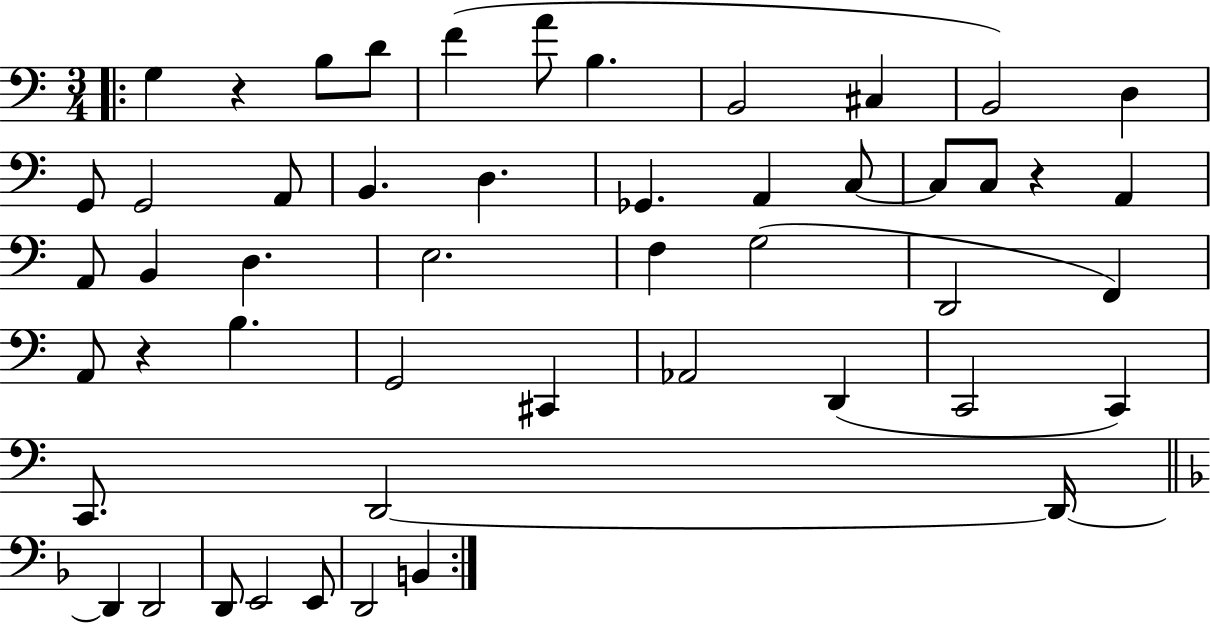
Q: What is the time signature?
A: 3/4